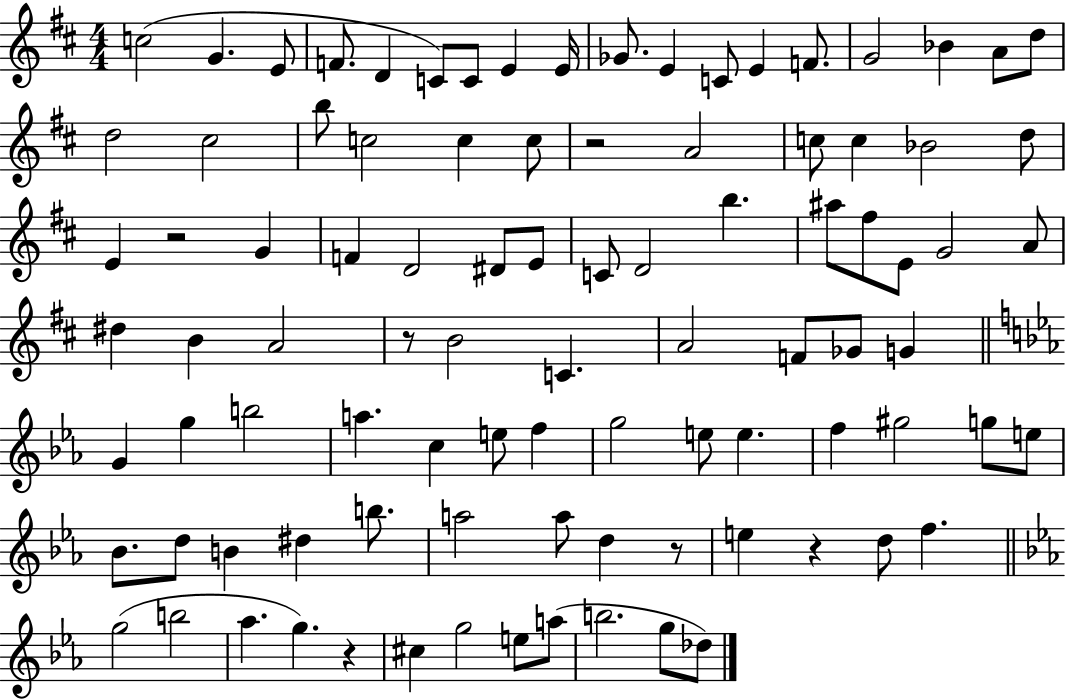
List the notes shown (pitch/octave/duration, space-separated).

C5/h G4/q. E4/e F4/e. D4/q C4/e C4/e E4/q E4/s Gb4/e. E4/q C4/e E4/q F4/e. G4/h Bb4/q A4/e D5/e D5/h C#5/h B5/e C5/h C5/q C5/e R/h A4/h C5/e C5/q Bb4/h D5/e E4/q R/h G4/q F4/q D4/h D#4/e E4/e C4/e D4/h B5/q. A#5/e F#5/e E4/e G4/h A4/e D#5/q B4/q A4/h R/e B4/h C4/q. A4/h F4/e Gb4/e G4/q G4/q G5/q B5/h A5/q. C5/q E5/e F5/q G5/h E5/e E5/q. F5/q G#5/h G5/e E5/e Bb4/e. D5/e B4/q D#5/q B5/e. A5/h A5/e D5/q R/e E5/q R/q D5/e F5/q. G5/h B5/h Ab5/q. G5/q. R/q C#5/q G5/h E5/e A5/e B5/h. G5/e Db5/e